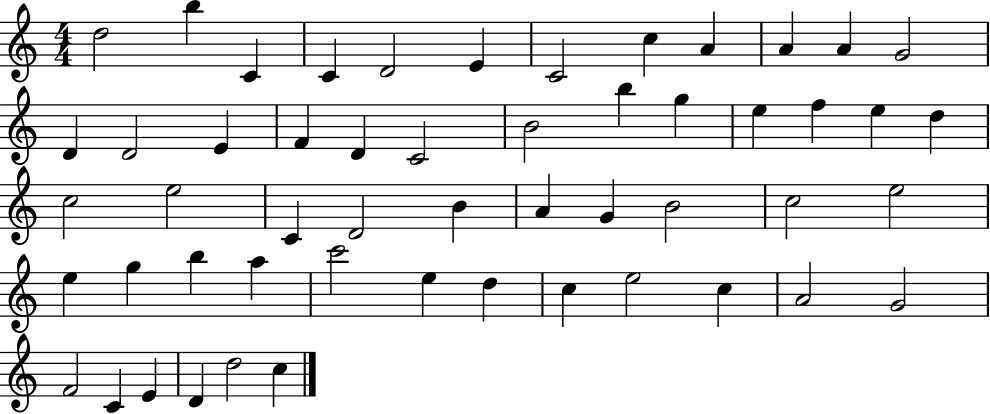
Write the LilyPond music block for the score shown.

{
  \clef treble
  \numericTimeSignature
  \time 4/4
  \key c \major
  d''2 b''4 c'4 | c'4 d'2 e'4 | c'2 c''4 a'4 | a'4 a'4 g'2 | \break d'4 d'2 e'4 | f'4 d'4 c'2 | b'2 b''4 g''4 | e''4 f''4 e''4 d''4 | \break c''2 e''2 | c'4 d'2 b'4 | a'4 g'4 b'2 | c''2 e''2 | \break e''4 g''4 b''4 a''4 | c'''2 e''4 d''4 | c''4 e''2 c''4 | a'2 g'2 | \break f'2 c'4 e'4 | d'4 d''2 c''4 | \bar "|."
}